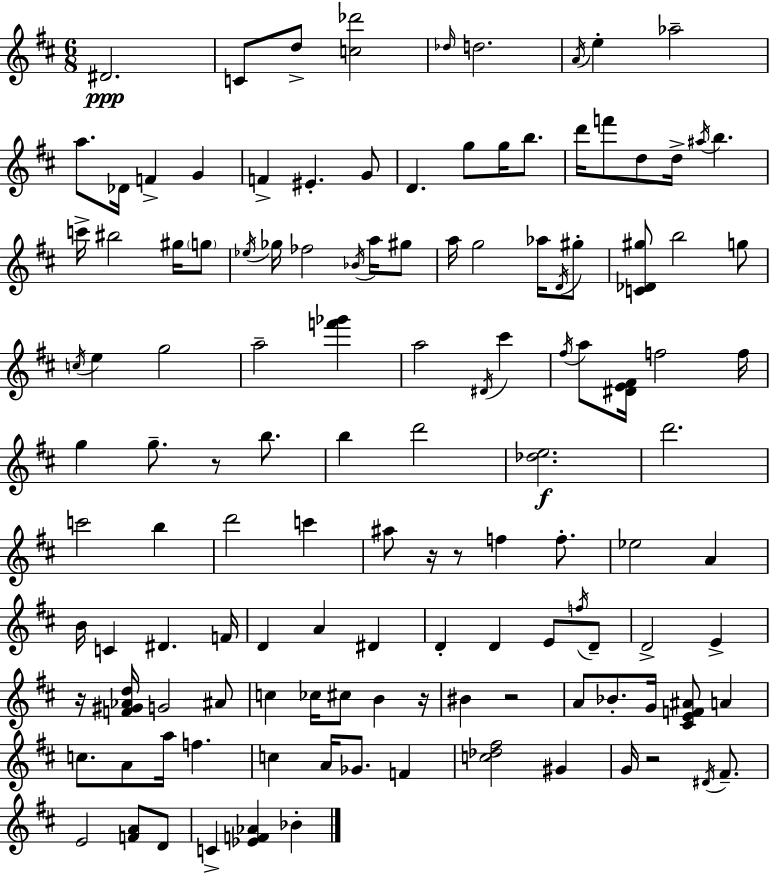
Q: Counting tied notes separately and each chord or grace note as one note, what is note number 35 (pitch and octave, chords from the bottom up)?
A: A5